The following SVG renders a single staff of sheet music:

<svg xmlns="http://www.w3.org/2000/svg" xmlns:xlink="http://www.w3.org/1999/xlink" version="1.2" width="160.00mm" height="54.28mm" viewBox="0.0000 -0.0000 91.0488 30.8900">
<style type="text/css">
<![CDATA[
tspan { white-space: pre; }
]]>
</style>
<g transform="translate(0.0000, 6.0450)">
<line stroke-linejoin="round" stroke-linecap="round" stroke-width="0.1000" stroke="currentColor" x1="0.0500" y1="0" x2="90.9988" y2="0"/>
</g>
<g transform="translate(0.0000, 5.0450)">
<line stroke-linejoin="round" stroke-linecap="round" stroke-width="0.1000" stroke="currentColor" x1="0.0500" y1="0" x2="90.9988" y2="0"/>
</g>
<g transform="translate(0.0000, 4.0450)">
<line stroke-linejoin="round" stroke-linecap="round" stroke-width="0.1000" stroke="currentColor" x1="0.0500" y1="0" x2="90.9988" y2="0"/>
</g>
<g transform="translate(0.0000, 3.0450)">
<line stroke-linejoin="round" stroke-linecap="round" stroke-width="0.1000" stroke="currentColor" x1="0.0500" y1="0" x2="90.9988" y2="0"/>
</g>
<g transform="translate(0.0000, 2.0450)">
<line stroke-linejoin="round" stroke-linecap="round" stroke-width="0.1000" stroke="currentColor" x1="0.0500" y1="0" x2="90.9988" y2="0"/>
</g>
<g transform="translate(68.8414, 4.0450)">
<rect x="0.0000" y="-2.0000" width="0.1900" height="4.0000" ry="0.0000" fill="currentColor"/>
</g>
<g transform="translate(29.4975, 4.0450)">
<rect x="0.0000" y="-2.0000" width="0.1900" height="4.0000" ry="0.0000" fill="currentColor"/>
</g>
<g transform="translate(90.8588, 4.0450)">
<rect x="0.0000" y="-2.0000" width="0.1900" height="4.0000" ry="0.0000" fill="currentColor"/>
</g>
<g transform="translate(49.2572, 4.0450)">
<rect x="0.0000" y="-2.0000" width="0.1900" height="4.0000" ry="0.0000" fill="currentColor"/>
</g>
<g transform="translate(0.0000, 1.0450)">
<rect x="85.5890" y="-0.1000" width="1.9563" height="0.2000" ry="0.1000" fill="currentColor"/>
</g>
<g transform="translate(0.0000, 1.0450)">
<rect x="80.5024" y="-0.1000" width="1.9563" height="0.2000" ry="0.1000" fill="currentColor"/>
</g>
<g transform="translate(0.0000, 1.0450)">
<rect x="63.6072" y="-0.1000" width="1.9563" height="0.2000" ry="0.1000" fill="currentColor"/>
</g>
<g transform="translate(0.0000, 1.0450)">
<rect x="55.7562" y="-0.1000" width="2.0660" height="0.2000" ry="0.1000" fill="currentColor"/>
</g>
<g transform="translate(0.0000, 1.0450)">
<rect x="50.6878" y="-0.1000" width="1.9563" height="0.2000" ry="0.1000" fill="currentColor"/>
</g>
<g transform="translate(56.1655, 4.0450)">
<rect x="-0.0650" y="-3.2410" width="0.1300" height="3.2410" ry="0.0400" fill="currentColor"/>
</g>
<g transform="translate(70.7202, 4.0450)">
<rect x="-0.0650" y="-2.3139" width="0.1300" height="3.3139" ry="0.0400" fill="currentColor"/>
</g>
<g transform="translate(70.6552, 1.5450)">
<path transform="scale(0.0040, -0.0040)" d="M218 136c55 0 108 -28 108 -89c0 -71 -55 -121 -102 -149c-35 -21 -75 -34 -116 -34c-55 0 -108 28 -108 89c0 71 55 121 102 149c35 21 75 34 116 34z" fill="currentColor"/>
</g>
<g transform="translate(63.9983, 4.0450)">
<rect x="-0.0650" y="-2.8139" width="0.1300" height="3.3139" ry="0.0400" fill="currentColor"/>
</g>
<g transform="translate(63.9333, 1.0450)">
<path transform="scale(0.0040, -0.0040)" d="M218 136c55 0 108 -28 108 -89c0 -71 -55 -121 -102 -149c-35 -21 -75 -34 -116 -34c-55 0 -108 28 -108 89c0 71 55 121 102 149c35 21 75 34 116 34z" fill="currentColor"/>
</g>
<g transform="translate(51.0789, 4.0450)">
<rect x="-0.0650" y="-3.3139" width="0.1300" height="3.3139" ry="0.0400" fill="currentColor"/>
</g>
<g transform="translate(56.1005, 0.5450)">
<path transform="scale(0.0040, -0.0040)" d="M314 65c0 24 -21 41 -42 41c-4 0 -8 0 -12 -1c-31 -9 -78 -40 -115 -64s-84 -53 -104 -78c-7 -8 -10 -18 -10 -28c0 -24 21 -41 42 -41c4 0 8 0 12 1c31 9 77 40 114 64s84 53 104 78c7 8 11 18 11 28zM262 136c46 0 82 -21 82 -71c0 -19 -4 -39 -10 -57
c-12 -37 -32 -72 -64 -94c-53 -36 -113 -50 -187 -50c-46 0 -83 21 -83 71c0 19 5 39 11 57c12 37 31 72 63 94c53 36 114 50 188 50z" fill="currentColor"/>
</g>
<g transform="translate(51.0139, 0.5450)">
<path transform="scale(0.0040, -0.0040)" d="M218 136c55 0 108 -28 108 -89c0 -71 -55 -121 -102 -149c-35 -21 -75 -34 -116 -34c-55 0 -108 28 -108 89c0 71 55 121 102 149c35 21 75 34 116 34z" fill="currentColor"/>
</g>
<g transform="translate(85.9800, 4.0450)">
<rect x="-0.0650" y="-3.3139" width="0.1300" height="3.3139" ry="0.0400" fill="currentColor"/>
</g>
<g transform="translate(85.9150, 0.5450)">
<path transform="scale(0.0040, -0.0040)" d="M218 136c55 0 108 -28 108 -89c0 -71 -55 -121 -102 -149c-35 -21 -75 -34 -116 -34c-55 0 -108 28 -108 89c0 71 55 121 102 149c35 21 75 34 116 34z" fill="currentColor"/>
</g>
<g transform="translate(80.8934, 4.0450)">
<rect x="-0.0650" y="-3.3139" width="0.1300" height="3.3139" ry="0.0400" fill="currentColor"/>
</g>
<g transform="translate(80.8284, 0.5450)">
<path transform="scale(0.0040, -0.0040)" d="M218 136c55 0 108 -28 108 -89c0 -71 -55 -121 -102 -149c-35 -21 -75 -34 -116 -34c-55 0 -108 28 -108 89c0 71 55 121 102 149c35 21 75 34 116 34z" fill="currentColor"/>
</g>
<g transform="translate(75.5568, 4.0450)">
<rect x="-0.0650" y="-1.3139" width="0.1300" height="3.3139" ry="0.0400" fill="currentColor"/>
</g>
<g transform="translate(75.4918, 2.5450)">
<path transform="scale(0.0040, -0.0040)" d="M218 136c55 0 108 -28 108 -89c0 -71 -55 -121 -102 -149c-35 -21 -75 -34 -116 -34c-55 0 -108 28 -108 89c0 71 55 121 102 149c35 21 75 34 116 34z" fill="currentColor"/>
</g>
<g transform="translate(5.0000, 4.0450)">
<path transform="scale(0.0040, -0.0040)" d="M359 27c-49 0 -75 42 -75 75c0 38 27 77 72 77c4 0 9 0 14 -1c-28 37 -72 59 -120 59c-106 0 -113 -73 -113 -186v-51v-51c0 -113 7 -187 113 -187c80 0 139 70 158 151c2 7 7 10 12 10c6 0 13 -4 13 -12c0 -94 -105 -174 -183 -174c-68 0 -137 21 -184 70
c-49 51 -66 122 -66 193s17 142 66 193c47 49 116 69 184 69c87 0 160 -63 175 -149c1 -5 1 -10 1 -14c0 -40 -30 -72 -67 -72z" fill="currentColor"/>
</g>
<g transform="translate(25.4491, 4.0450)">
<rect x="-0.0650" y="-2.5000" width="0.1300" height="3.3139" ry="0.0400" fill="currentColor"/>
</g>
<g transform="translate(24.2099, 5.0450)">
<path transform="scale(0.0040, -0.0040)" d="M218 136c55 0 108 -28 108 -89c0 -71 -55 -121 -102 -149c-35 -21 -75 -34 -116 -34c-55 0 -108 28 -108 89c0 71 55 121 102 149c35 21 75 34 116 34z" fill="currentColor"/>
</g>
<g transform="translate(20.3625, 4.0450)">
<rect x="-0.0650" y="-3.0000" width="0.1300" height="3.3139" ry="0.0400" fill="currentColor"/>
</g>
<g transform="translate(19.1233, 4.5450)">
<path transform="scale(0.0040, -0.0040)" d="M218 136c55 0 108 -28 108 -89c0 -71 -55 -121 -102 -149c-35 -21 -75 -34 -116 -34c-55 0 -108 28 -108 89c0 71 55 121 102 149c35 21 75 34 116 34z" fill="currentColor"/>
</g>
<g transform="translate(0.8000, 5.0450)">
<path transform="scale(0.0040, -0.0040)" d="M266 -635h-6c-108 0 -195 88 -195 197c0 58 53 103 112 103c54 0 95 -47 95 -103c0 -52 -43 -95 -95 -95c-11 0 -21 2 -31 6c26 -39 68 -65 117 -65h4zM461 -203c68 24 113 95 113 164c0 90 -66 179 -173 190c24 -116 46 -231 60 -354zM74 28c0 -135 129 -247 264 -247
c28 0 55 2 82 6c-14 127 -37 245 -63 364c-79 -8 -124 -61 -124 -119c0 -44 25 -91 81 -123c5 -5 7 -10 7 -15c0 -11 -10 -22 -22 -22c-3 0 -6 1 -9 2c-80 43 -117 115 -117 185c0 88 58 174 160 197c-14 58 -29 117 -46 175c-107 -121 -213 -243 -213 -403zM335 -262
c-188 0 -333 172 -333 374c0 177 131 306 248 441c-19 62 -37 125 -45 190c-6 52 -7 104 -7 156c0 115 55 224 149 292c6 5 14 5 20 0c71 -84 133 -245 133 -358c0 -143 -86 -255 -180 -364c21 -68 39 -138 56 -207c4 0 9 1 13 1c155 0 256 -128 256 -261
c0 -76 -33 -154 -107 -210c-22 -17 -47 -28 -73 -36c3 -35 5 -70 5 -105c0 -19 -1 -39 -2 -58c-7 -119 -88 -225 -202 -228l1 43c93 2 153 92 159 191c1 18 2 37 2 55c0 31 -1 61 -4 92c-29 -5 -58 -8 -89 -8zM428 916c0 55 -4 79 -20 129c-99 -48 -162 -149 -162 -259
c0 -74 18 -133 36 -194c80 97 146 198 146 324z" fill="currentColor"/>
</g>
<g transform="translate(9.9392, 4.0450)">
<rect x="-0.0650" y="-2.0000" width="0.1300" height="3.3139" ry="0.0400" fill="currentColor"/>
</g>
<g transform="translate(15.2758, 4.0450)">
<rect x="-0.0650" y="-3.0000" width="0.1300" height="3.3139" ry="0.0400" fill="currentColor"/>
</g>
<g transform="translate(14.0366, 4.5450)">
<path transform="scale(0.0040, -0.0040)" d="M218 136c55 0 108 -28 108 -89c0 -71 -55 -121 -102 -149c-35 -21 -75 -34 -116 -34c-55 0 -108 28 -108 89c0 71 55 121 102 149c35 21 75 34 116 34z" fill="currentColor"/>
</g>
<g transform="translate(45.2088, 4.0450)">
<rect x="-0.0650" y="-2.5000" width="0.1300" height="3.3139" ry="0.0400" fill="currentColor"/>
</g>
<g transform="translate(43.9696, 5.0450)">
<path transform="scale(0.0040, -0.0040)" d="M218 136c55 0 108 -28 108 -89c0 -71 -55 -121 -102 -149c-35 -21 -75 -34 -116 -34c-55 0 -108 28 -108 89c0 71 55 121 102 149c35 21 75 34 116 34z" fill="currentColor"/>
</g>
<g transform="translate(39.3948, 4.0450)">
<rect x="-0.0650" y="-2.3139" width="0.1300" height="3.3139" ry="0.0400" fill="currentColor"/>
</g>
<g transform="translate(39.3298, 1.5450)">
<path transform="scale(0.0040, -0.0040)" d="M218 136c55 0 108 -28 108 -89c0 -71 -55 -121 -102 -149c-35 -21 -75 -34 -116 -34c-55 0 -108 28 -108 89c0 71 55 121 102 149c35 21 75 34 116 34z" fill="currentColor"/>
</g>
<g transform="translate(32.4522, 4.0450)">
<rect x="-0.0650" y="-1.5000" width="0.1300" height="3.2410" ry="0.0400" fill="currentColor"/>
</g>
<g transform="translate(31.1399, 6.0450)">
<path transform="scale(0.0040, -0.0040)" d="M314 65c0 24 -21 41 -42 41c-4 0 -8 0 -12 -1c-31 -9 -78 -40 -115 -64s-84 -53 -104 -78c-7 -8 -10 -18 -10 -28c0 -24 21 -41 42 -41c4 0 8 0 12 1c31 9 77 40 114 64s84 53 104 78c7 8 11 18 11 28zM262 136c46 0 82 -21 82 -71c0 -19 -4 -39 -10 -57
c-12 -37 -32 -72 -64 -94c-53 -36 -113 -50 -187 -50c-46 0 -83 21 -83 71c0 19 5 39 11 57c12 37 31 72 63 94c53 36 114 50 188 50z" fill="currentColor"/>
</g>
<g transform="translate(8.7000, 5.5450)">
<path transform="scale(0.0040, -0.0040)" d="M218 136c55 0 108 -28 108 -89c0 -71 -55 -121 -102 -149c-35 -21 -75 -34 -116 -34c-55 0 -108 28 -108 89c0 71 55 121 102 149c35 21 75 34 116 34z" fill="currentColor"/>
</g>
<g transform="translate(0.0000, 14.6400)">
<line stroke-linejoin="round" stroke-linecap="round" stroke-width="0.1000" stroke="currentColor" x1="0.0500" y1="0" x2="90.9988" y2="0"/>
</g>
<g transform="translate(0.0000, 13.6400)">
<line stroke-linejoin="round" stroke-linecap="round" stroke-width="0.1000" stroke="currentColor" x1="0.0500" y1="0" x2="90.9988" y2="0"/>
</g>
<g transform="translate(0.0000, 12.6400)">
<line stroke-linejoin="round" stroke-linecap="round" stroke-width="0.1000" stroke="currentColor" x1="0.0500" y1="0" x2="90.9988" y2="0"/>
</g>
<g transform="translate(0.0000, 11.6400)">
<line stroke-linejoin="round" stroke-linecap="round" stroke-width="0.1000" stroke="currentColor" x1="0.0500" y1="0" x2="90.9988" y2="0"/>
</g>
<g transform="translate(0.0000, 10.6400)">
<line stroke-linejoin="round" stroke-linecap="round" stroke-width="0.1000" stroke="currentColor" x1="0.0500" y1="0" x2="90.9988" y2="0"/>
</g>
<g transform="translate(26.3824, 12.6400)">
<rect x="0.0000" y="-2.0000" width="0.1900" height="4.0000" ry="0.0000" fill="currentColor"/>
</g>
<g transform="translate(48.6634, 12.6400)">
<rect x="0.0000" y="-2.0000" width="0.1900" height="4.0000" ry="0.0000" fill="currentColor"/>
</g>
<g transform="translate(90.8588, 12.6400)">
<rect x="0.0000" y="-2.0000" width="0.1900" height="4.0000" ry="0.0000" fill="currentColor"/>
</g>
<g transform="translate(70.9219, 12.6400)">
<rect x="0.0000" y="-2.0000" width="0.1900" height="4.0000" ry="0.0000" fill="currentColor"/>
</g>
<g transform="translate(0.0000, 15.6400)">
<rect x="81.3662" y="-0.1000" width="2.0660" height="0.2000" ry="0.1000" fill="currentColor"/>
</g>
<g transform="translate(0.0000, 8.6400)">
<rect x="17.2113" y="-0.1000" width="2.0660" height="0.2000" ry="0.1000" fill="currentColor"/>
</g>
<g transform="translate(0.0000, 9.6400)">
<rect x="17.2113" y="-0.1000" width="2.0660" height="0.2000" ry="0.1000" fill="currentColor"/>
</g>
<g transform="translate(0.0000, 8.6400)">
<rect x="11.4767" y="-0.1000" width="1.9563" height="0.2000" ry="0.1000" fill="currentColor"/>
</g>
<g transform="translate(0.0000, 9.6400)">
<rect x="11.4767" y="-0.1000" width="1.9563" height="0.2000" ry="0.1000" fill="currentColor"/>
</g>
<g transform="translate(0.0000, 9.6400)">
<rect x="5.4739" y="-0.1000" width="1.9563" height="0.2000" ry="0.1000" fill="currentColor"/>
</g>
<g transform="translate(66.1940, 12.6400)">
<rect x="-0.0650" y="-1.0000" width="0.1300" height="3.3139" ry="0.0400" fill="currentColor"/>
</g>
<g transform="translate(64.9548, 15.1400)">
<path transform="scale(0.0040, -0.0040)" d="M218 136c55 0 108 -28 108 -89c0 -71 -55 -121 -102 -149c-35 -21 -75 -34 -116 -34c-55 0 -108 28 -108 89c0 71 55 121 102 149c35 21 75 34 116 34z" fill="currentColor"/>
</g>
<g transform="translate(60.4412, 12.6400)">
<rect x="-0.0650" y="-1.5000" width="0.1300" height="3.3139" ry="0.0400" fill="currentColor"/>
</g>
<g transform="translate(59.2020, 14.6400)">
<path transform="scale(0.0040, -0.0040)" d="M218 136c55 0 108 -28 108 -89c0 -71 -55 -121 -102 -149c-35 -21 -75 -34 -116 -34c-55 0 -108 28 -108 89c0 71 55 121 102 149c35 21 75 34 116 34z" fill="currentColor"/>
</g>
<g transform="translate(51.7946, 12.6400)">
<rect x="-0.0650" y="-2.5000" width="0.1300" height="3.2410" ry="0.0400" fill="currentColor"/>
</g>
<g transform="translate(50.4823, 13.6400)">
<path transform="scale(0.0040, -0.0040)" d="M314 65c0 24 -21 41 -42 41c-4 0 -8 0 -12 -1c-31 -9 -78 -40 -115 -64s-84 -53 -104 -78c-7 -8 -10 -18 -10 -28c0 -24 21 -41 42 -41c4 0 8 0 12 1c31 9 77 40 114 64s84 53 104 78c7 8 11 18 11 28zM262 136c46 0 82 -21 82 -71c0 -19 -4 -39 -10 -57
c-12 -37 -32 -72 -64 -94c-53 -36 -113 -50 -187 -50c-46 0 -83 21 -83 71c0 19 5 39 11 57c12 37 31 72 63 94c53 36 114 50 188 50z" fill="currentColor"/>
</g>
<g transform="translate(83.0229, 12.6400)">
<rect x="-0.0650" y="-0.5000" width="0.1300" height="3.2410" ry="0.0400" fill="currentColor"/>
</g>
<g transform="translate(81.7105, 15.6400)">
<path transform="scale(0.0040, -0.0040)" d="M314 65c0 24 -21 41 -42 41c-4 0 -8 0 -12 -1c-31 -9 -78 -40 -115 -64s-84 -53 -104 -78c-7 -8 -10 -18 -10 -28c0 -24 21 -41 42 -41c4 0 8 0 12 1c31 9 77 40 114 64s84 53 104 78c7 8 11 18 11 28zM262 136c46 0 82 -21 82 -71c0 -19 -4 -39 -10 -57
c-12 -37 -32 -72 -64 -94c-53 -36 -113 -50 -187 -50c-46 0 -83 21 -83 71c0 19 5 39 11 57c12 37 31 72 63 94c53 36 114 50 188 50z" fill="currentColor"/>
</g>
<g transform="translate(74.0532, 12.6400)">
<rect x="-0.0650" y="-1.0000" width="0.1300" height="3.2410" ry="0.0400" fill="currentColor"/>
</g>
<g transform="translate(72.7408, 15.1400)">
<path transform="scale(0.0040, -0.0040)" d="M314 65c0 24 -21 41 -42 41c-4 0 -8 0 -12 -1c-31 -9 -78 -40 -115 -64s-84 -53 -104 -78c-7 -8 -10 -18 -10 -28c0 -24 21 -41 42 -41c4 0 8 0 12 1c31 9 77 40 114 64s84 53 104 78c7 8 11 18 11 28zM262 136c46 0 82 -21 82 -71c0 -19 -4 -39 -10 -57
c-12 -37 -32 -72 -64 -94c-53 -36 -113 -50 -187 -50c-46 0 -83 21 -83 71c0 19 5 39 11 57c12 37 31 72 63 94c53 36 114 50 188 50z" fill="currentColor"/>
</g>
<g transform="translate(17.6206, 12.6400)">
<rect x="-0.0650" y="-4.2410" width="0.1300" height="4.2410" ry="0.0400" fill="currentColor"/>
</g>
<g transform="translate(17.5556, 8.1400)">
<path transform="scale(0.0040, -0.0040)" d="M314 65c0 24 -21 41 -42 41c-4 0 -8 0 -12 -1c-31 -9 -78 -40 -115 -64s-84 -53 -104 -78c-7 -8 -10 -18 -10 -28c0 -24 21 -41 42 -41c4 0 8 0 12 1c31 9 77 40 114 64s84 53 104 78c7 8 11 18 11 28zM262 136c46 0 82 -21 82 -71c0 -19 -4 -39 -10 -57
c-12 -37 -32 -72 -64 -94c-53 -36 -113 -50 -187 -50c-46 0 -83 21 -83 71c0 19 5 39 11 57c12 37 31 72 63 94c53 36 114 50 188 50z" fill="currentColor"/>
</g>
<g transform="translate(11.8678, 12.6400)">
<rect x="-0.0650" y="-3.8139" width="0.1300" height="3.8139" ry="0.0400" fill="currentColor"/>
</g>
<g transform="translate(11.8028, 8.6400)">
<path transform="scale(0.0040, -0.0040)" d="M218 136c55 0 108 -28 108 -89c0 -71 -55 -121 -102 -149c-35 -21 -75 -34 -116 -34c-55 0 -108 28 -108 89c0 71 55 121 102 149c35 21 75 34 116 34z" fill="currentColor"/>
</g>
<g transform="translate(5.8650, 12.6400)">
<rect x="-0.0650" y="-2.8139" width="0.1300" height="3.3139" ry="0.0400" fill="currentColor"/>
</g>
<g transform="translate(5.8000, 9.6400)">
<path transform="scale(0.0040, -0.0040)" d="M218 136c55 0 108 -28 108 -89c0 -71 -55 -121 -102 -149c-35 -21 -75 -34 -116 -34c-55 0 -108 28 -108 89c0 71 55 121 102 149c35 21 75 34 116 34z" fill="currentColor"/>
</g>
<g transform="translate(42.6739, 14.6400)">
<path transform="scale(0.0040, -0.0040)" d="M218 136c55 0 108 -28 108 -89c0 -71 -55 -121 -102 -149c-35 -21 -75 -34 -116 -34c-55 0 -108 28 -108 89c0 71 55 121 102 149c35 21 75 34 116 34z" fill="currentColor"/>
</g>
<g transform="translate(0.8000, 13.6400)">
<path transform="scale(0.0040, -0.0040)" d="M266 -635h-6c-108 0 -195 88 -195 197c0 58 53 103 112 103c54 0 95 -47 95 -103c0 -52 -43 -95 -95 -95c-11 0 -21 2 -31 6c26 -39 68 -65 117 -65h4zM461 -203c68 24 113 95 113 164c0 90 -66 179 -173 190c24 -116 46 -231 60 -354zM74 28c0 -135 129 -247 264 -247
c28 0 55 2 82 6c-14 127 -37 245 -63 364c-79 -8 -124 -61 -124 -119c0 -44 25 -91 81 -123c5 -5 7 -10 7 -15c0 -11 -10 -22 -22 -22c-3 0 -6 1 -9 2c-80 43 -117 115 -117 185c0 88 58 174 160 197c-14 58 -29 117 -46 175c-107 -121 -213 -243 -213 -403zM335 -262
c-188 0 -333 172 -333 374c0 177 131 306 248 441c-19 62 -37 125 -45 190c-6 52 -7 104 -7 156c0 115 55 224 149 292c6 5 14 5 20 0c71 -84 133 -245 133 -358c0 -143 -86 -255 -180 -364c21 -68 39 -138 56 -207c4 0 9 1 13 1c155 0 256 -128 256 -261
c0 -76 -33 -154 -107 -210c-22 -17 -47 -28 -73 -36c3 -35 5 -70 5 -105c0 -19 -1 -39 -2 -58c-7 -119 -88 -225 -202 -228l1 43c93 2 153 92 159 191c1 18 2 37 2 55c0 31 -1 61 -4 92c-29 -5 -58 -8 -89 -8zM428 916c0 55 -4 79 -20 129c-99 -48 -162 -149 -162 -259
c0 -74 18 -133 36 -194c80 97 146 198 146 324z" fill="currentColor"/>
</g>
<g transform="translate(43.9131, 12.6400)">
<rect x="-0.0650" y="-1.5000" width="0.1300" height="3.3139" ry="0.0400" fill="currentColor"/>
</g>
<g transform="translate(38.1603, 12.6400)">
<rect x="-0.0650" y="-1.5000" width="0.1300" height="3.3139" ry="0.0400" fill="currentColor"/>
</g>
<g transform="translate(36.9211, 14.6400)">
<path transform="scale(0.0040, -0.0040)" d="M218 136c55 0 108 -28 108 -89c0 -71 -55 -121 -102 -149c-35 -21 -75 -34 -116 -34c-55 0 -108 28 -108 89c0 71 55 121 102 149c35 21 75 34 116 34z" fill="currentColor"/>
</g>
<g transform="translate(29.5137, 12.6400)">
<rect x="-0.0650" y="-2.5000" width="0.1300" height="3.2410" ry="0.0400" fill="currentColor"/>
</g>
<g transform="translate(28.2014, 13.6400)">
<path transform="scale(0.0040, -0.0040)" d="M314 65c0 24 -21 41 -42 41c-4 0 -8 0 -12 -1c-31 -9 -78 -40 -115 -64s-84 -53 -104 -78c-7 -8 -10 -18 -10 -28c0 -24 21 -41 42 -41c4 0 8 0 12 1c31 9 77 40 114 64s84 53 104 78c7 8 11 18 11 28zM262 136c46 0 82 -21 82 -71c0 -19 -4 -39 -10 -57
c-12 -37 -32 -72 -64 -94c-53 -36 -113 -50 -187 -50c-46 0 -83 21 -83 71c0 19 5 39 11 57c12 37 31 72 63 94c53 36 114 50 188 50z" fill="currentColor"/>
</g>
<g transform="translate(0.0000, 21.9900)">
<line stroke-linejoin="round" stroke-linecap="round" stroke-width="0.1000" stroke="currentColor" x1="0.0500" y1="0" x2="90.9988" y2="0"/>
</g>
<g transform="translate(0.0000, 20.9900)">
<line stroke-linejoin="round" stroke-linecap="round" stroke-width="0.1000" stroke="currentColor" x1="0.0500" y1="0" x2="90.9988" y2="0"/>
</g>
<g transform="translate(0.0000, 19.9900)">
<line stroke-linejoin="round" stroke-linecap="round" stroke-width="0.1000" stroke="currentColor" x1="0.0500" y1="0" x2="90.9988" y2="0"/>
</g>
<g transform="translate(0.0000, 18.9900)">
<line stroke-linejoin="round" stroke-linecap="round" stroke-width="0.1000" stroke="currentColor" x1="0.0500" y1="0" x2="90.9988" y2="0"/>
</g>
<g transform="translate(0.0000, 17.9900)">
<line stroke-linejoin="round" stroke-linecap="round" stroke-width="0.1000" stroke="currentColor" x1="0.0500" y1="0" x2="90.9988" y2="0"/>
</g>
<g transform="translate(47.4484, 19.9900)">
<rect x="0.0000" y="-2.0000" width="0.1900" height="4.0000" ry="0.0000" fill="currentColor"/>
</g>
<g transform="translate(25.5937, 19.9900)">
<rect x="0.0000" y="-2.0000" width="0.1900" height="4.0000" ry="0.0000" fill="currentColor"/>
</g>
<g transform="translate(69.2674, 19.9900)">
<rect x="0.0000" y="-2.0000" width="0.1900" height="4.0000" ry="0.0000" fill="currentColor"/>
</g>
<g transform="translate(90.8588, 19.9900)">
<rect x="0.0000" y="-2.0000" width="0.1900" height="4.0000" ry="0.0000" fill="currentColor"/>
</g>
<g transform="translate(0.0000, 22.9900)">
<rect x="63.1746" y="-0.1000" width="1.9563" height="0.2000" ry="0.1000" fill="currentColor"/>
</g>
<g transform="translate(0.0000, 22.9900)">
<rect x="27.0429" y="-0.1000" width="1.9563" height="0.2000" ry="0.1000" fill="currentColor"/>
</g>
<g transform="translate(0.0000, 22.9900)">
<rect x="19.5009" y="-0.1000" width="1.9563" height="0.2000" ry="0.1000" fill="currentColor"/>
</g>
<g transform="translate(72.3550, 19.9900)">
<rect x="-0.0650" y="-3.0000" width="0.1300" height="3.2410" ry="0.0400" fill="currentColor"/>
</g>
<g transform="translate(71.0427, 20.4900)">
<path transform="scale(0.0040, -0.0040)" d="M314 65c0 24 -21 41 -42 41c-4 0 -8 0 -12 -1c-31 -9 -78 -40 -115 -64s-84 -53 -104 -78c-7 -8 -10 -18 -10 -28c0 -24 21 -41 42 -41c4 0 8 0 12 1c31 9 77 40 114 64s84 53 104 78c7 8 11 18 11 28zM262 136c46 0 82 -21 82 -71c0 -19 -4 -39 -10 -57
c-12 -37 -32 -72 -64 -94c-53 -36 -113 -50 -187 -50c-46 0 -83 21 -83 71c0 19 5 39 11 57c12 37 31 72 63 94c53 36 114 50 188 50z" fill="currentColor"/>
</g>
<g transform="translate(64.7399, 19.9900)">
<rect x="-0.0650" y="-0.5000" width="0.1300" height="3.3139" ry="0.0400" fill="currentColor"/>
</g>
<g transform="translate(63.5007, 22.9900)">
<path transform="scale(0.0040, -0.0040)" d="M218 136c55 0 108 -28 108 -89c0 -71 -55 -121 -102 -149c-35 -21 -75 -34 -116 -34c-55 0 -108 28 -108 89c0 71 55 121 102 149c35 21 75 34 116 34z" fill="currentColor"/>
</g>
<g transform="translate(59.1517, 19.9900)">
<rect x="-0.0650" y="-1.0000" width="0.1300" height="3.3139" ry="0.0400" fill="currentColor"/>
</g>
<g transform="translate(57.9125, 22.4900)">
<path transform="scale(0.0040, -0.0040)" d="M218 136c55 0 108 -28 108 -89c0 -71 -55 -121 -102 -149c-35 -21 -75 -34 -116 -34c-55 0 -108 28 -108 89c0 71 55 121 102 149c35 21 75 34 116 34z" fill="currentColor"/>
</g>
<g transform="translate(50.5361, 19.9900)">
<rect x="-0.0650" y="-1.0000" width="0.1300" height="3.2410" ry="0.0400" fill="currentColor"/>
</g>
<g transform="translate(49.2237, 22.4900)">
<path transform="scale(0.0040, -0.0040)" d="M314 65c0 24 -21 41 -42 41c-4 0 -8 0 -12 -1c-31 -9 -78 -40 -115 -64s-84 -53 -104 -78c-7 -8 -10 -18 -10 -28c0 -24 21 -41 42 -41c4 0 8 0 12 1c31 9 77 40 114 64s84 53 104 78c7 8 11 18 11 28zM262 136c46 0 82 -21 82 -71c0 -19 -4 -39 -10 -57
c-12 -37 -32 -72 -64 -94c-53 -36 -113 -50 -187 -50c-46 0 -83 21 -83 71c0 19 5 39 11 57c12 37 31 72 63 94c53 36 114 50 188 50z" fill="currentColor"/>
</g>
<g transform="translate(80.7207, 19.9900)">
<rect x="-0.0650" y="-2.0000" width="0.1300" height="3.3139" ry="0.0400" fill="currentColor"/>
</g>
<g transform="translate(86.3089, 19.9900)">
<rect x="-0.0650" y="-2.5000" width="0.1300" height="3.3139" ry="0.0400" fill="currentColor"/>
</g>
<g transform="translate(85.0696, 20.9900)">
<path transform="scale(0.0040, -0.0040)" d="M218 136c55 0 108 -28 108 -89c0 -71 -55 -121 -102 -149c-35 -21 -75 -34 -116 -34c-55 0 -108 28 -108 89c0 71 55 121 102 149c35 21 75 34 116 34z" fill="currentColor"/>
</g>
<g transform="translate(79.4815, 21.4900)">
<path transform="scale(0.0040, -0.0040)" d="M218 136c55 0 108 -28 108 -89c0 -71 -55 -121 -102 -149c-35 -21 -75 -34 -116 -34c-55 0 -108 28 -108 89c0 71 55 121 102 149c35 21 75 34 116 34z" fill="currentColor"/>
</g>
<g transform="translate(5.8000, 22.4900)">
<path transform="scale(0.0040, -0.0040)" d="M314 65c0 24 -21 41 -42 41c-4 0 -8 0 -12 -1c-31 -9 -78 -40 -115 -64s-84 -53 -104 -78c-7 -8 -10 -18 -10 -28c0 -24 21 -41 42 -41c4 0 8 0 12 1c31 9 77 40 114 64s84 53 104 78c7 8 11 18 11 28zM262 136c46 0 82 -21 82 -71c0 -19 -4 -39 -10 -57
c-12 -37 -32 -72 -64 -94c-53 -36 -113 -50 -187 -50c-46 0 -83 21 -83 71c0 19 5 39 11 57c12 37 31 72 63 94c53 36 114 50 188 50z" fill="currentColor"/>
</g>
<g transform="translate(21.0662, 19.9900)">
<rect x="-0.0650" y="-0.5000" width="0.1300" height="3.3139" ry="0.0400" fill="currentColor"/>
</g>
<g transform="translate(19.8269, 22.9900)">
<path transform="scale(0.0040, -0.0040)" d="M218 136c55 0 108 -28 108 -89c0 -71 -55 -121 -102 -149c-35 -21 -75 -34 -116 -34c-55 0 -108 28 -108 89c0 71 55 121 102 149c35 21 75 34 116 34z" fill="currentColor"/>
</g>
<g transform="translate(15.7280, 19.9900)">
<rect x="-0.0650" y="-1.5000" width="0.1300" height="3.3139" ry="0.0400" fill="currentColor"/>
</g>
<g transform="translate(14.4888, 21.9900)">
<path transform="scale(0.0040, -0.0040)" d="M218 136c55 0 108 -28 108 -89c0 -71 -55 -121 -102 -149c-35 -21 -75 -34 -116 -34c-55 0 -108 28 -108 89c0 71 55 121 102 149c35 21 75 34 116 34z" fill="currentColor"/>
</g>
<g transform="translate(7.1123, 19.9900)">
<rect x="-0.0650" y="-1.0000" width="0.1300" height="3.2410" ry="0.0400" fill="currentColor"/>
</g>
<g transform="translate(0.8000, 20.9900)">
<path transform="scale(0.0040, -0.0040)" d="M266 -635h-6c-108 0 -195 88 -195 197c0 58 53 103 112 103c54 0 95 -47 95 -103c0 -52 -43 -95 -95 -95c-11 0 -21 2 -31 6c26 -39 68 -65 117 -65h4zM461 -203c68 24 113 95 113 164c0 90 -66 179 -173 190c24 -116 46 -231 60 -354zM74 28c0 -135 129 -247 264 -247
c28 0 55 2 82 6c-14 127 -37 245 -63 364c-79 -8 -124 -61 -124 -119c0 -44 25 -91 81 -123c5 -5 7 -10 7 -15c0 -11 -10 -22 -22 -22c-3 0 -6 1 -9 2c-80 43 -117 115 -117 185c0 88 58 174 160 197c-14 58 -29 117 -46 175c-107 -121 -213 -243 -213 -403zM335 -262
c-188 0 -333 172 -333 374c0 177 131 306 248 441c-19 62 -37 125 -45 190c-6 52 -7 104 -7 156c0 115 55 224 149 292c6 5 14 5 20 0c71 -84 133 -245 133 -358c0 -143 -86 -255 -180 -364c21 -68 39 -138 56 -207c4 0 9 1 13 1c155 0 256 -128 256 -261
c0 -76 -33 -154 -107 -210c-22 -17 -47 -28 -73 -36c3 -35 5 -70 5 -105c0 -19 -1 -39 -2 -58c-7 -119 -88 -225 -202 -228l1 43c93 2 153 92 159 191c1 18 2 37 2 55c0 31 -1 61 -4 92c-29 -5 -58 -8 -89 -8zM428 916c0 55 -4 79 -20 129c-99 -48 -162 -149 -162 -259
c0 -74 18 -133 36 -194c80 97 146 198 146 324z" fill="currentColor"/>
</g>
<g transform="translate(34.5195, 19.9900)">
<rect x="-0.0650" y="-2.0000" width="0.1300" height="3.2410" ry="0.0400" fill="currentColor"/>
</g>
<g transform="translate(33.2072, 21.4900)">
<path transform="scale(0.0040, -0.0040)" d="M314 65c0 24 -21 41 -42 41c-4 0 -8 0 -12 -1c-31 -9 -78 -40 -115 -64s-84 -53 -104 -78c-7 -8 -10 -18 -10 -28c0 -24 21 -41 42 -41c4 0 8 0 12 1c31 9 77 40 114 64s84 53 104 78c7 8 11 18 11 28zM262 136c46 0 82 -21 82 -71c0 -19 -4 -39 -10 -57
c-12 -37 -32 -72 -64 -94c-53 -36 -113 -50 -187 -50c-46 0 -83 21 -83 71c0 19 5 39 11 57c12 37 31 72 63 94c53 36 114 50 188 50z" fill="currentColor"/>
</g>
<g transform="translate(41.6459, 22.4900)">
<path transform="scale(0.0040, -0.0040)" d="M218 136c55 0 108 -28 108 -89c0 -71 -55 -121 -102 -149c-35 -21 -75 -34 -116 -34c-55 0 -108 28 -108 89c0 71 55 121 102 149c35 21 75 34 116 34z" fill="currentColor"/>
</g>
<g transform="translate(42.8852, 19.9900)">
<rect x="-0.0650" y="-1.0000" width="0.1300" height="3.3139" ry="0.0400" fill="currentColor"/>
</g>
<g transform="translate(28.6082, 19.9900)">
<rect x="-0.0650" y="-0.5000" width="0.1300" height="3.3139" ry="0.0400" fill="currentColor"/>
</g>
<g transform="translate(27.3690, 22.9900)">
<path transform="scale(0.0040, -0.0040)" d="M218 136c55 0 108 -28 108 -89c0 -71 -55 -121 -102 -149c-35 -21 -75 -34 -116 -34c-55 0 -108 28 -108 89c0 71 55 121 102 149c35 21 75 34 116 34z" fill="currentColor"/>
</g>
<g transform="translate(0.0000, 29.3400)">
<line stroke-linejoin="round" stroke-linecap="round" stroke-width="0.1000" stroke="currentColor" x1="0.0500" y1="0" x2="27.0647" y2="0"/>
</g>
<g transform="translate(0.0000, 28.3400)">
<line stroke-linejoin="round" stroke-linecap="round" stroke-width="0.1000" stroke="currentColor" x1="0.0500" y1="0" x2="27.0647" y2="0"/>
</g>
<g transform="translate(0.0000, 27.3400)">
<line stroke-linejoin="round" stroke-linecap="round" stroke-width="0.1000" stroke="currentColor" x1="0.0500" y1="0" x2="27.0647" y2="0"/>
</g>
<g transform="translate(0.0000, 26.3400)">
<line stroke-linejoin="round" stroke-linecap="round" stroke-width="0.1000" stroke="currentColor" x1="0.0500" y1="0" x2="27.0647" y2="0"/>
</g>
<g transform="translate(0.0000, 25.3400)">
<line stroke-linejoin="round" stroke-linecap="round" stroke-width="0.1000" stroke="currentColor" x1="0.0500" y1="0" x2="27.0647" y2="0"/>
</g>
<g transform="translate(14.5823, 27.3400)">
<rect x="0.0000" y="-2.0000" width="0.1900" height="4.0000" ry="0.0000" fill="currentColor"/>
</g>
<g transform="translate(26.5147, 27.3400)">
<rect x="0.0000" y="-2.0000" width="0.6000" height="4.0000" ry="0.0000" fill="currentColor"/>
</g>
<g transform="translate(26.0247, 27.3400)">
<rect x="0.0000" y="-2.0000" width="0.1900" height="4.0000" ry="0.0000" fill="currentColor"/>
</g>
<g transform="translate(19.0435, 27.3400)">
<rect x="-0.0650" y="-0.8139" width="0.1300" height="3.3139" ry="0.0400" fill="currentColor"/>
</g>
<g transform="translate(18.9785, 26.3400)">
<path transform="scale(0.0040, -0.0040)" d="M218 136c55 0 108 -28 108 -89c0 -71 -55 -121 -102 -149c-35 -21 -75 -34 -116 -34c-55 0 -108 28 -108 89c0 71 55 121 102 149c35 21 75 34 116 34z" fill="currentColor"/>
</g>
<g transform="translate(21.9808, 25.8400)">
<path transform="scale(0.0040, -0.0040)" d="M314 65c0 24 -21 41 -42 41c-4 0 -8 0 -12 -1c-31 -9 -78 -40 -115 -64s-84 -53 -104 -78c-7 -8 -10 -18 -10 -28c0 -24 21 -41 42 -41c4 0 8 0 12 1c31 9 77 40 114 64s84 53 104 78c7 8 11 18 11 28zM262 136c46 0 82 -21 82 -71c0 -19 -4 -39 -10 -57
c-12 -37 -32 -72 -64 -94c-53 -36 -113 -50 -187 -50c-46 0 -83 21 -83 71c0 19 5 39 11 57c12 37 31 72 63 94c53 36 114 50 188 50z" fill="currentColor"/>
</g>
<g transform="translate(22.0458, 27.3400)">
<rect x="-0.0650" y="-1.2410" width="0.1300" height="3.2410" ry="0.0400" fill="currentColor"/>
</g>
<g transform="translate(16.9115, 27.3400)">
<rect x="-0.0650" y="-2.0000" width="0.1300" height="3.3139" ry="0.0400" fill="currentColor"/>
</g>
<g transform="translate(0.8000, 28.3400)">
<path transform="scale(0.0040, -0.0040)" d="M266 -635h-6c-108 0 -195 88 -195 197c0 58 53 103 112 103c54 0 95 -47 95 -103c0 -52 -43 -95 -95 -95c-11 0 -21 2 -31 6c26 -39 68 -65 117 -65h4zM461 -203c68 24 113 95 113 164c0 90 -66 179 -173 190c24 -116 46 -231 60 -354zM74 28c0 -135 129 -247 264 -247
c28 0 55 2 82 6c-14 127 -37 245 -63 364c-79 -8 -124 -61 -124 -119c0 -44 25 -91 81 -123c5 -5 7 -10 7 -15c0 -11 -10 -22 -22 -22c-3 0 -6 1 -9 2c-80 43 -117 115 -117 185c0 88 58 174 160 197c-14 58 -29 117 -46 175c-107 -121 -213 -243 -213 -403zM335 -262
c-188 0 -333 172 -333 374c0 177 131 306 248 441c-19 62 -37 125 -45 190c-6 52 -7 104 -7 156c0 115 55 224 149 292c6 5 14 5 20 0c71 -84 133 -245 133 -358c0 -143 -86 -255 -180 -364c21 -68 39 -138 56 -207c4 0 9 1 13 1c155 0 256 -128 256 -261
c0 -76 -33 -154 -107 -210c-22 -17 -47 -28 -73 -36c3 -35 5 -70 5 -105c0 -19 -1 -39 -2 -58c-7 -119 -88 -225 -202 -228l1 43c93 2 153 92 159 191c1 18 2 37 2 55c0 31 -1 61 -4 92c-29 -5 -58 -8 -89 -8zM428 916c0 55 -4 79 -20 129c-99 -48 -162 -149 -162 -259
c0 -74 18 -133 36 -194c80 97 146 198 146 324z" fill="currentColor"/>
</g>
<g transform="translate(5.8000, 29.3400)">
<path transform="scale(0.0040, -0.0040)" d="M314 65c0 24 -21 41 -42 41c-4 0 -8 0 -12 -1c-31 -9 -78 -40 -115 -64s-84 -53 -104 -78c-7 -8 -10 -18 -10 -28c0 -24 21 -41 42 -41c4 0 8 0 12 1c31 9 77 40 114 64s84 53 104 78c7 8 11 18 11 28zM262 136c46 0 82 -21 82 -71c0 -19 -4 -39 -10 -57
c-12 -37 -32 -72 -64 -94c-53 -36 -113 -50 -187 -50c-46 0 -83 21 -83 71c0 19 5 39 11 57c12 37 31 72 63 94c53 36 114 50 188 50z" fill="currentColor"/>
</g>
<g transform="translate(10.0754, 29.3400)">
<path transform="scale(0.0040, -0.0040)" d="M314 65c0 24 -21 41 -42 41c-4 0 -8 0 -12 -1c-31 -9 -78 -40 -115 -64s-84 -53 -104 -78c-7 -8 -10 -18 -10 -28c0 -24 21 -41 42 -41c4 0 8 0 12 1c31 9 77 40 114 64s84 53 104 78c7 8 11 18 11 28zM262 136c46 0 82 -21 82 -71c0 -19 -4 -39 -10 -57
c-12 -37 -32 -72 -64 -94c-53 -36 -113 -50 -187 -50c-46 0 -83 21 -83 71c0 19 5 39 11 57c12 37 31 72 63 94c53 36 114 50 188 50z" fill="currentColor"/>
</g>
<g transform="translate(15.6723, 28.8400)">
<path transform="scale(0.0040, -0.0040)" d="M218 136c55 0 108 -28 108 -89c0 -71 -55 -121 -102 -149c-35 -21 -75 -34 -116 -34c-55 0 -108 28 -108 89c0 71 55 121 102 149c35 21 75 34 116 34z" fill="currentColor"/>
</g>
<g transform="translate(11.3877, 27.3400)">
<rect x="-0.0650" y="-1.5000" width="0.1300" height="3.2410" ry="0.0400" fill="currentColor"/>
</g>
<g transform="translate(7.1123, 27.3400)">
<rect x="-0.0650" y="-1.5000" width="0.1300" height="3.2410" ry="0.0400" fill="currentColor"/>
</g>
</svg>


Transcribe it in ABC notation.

X:1
T:
M:C
L:1/8
K:C
F2 A2 A2 G2 | E4 g2 G2 | b2 b4 a2 | g2 e2 b2 b2 |
a2 c'2 d'4 | G4 E2 E2 | G4 E2 D2 | D4 C4 |
D4 E2 C2 | C2 F4 D2 | D4 D2 C2 | A4 F2 G2 |
E4 E4 | F2 d2 e4 |]